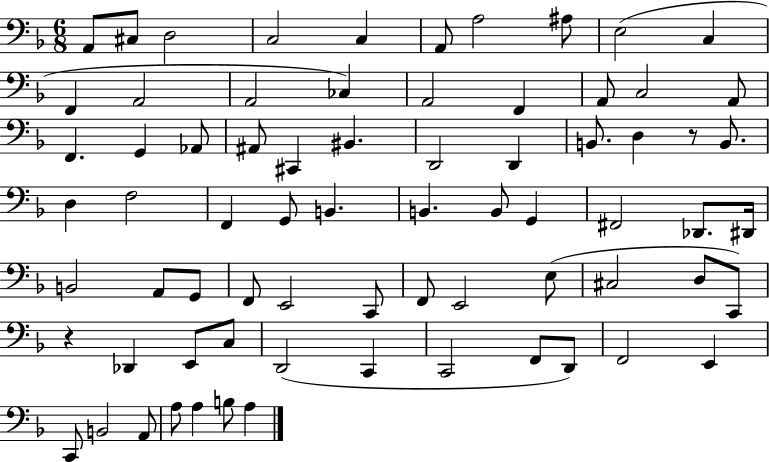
X:1
T:
M:6/8
L:1/8
K:F clef=bass
A,, ^C, D,4 | C,4 C,2 | A,, A,4 ^A, | (E,4 C,2 |
F,,2 A,,4 | A,,4 _C,2) | A,,4 F,,2 | A,, C,4 A,, |
F,,3 G,,2 _A,, | ^A,, ^C,,2 ^B,,3 | D,,4 D,,2 | =B,,3/2 D,2 z =B,,3/2 |
D,2 F,4 | F,,2 G,, =B,,3 | =B,,3 =B,, G,,2 | ^F,,4 _D,,3/2 ^D,,/2 |
=B,,4 A,, G,, | F,, E,,4 C,, | F,, E,,4 (E, | ^C,4 D, =C,,) |
z2 _D,,2 E,, C, | (D,,4 C,,2 | C,,4 F,, D,,) | F,,4 E,,2 |
C,, =B,,4 A,, | A, A,2 =B, A,2 |]